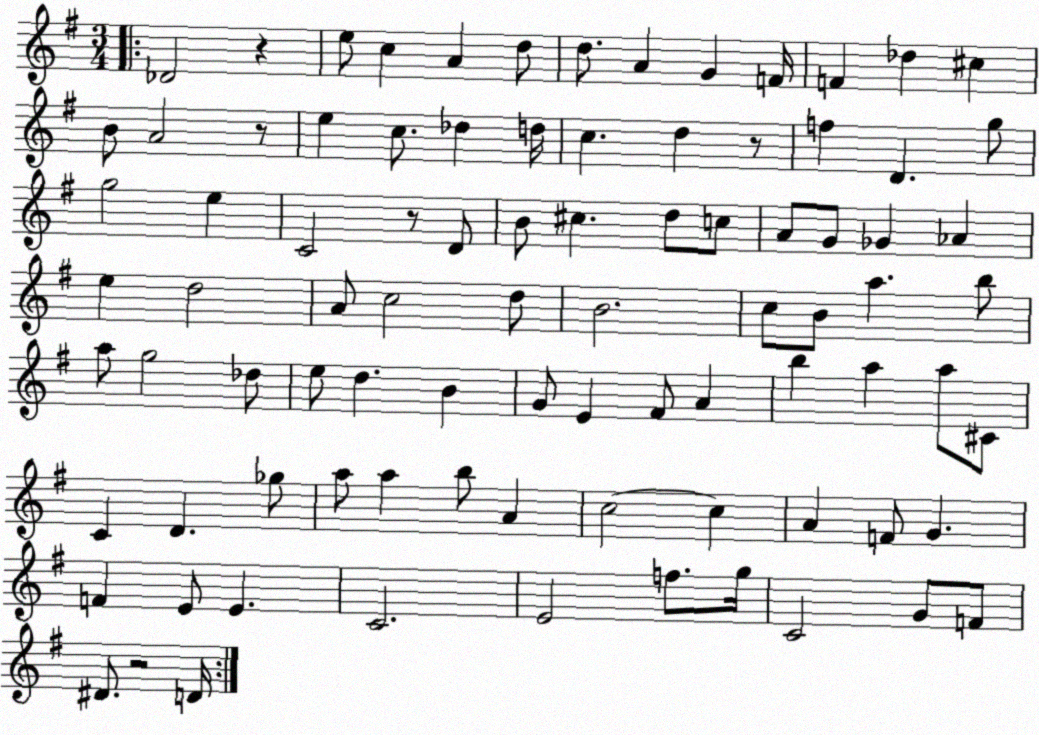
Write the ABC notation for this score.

X:1
T:
M:3/4
L:1/8
K:G
|: _D4 z2 | e c2 A2 d | d3/2 A2 G2 =F/2 | =F2 _d2 ^c2 |
B A4 z | e2 c3/2 _d2 =d/2 | c3 d2 z | =f2 D3 g |
g4 e2 | C4 z D | B ^c3 d =c | A G _G2 _A2 |
e2 d4 | A c4 d | B6 | c B a3 b |
a g4 _d | e d3 B2 | G E2 F A2 | b2 a2 a ^C |
C2 D3 _g | a a2 b A2 | c4- c2 | A2 =F G3 |
=F2 E E3 | C6 | E4 =f3/2 g/2 | C4 G =F |
^D3/2 z4 =D/2 :|